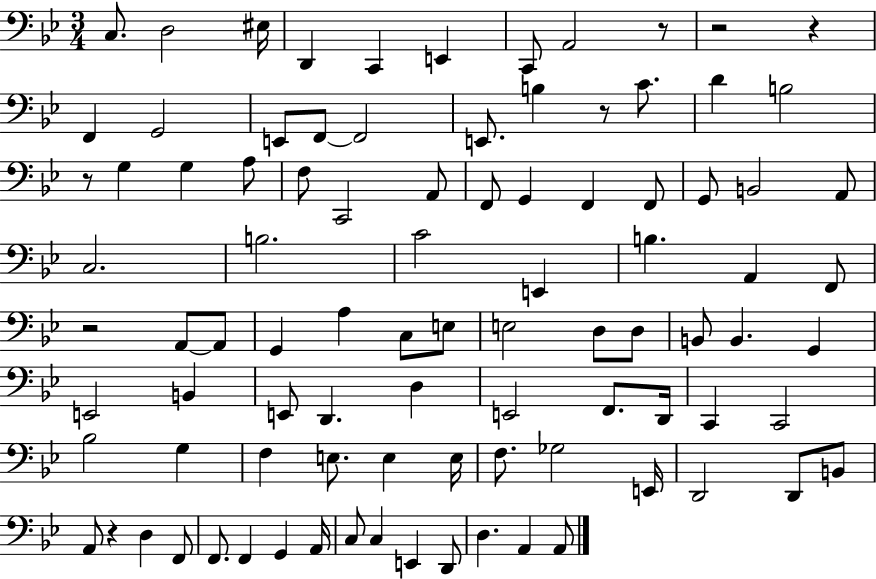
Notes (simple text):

C3/e. D3/h E#3/s D2/q C2/q E2/q C2/e A2/h R/e R/h R/q F2/q G2/h E2/e F2/e F2/h E2/e. B3/q R/e C4/e. D4/q B3/h R/e G3/q G3/q A3/e F3/e C2/h A2/e F2/e G2/q F2/q F2/e G2/e B2/h A2/e C3/h. B3/h. C4/h E2/q B3/q. A2/q F2/e R/h A2/e A2/e G2/q A3/q C3/e E3/e E3/h D3/e D3/e B2/e B2/q. G2/q E2/h B2/q E2/e D2/q. D3/q E2/h F2/e. D2/s C2/q C2/h Bb3/h G3/q F3/q E3/e. E3/q E3/s F3/e. Gb3/h E2/s D2/h D2/e B2/e A2/e R/q D3/q F2/e F2/e. F2/q G2/q A2/s C3/e C3/q E2/q D2/e D3/q. A2/q A2/e